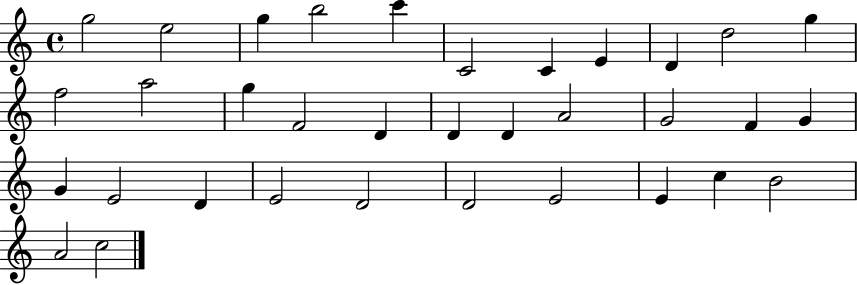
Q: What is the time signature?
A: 4/4